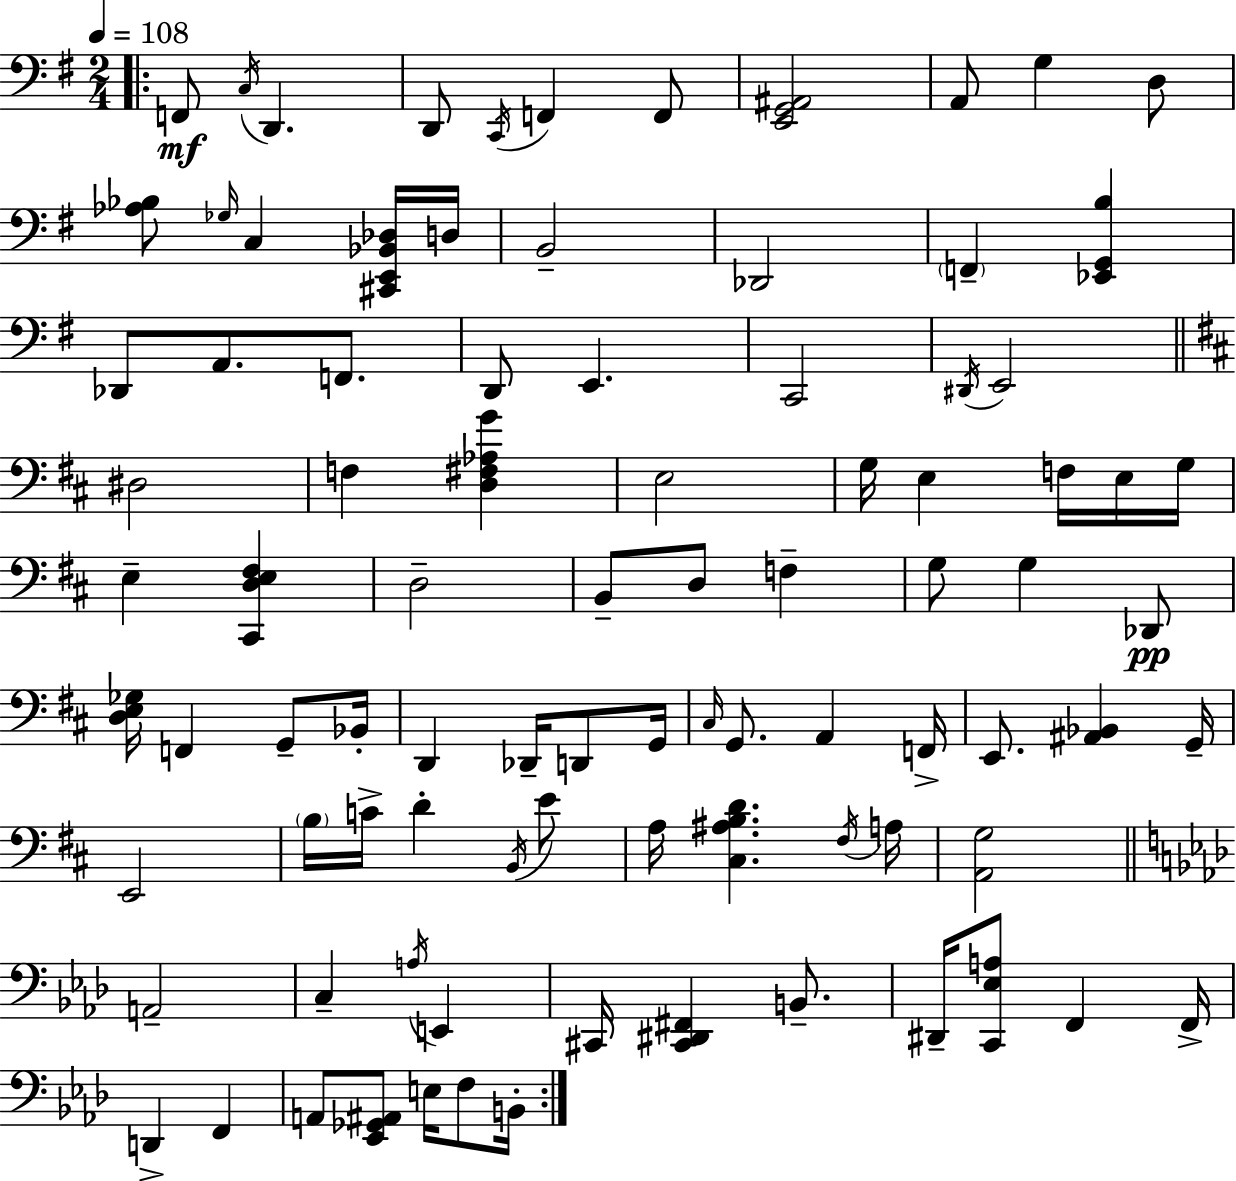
{
  \clef bass
  \numericTimeSignature
  \time 2/4
  \key e \minor
  \tempo 4 = 108
  \repeat volta 2 { \bar ".|:" f,8\mf \acciaccatura { c16 } d,4. | d,8 \acciaccatura { c,16 } f,4 f,8 | <e, g, ais,>2 | a,8 g4 d8 | \break <aes bes>8 \grace { ges16 } c4 <cis, e, bes, des>16 d16 | b,2-- | des,2 | \parenthesize f,4-- <ees, g, b>4 | \break des,8 a,8. f,8. | d,8 e,4. | c,2 | \acciaccatura { dis,16 } e,2 | \break \bar "||" \break \key b \minor dis2 | f4 <d fis aes g'>4 | e2 | g16 e4 f16 e16 g16 | \break e4-- <cis, d e fis>4 | d2-- | b,8-- d8 f4-- | g8 g4 des,8\pp | \break <d e ges>16 f,4 g,8-- bes,16-. | d,4 des,16-- d,8 g,16 | \grace { cis16 } g,8. a,4 f,16-> | e,8. <ais, bes,>4 g,16-- | \break e,2 | \parenthesize b16 c'16-> d'4-. \acciaccatura { b,16 } e'8 | a16 <cis ais b d'>4. \acciaccatura { fis16 } a16 | <a, g>2 | \break \bar "||" \break \key aes \major a,2-- | c4-- \acciaccatura { a16 } e,4 | cis,16 <cis, dis, fis,>4 b,8.-- | dis,16-- <c, ees a>8 f,4 f,16-> | \break d,4-> f,4 | a,8 <ees, ges, ais,>8 e16 f8 b,16-. | }
}